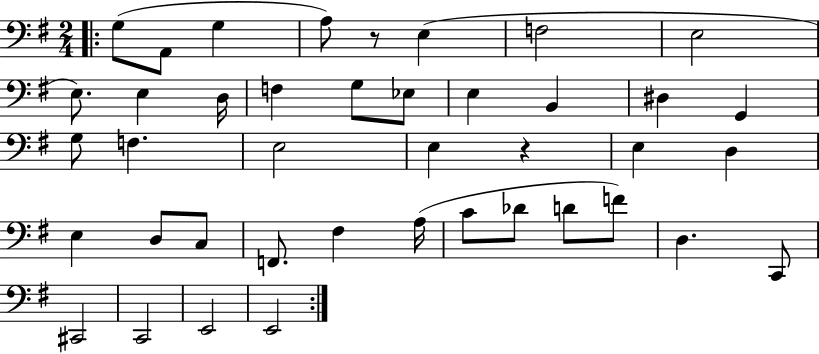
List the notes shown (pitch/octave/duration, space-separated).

G3/e A2/e G3/q A3/e R/e E3/q F3/h E3/h E3/e. E3/q D3/s F3/q G3/e Eb3/e E3/q B2/q D#3/q G2/q G3/e F3/q. E3/h E3/q R/q E3/q D3/q E3/q D3/e C3/e F2/e. F#3/q A3/s C4/e Db4/e D4/e F4/e D3/q. C2/e C#2/h C2/h E2/h E2/h